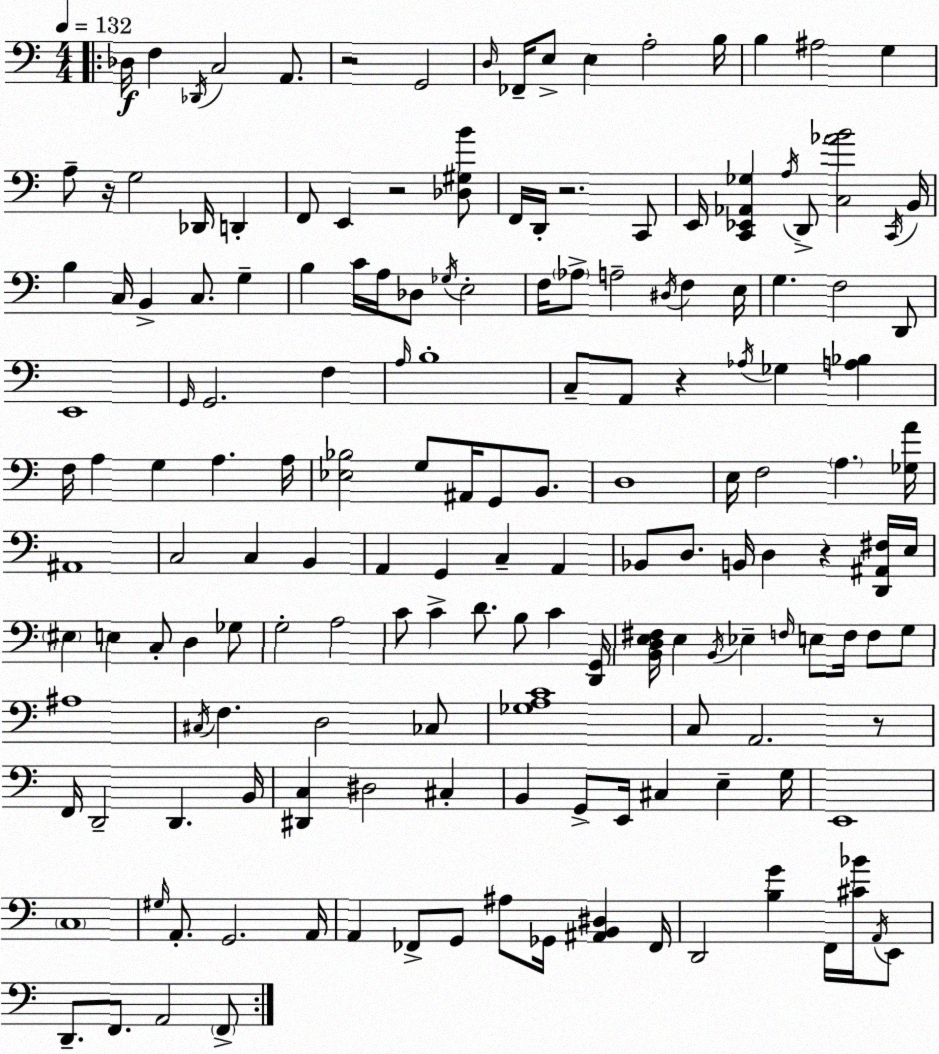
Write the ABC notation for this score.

X:1
T:
M:4/4
L:1/8
Q:1/4=132
K:C clef=bass
|: !f!_D,/2 F,2 {/_D,,/2} C,4 A,,3/2 | z4 G,,4 | {D,/2} !tenuto!_F,,/2 !accent!E, E,2 .A,4 B,/2 | B,2 ^A,4 G,2 |
!tenuto!A, z/2 G,4 _D,,/2 .=D,,2 | F,, E,,2 z4 [_D,^G,B] | F,,/2 .D,,/2 z6 C,, | E,,/2 [C,,_E,,_A,,_G,]2 {/=A,/2} !accent!D,, [C,_AB]4 {/C,,/2} B,,/2 |
B,2 C,/2 !accent!B,,2 C,3/2 !tenuto!G,2 | B,2 C/2 A,/2 _D, {/_G,/2} .E,4 | F,/2 !accent!_A, !tenuto!=A,4 {/^D,/2} F,2 E,/2 | G,3 F,4 D,, |
E,,8 | {G,,/2} G,,6 F,2 | {A,/2} .B,8 | !tenuto!C, A,, z2 {/_A,/2} _G,2 [=A,_B,]2 |
F,/2 A,2 G,2 A,3 A,/2 | [_E,_B,]4 G, ^A,,/2 G,, =B,,3/2 | D,8 | E,/2 F,4 A,3 [_G,A]/2 |
^A,,8 | C,4 C,2 B,,2 | A,,2 G,,2 !tenuto!C,2 A,,2 | _B,, D,3/2 =B,,/2 D,2 z2 [D,,^A,,^F,]/2 E,/2 |
^E,2 =E,2 .C, D,2 _G, | .G,4 A,4 | C !accent!C2 D3/2 B, C2 [D,,G,,]/2 | [B,,D,E,^F,]/2 E,2 {/B,,/2} !tenuto!_E,2 {=F,/2} =E, =F,/2 =F, G, |
^A,8 | {/^C,/2} F,3 D,4 _C, | [_G,A,C]8 | C, A,,6 z |
F,,/2 !tenuto!D,,4 D,,3 B,,/2 | [^D,,C,]2 ^D,4 .^C,2 | B,,2 !accent!G,, E,,/2 ^C,2 !tenuto!E,2 G,/2 | E,,8 |
C,8 | {^G,/2} .A,,3/2 =G,,6 A,,/2 | A,,2 !accent!_F,, G,, ^A, _G,,/2 [^A,,B,,^D,]2 _F,,/2 | D,,4 [B,G]2 F,,/2 [^C_B]/2 {/A,,/2} E,, |
!tenuto!D,,3/2 F,,3/2 A,,4 !accent!F,, :|